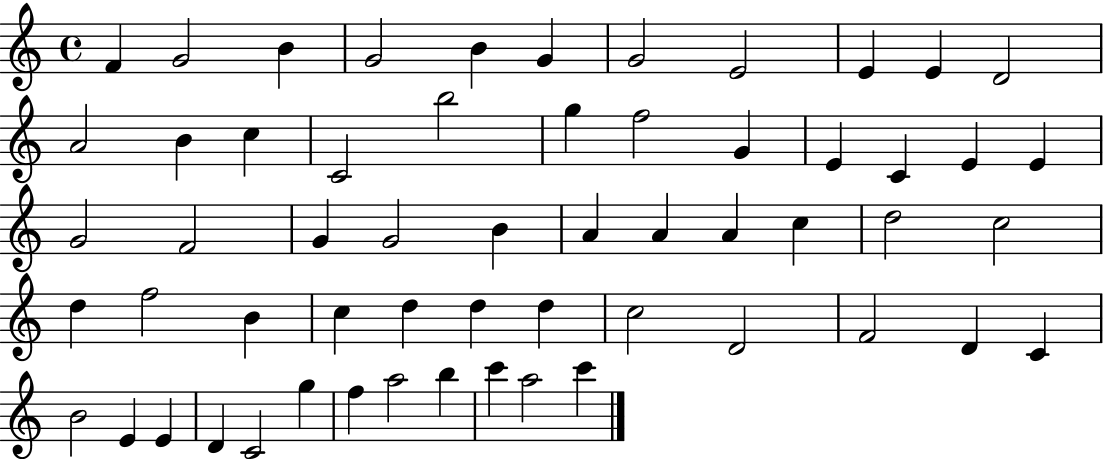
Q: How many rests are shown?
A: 0